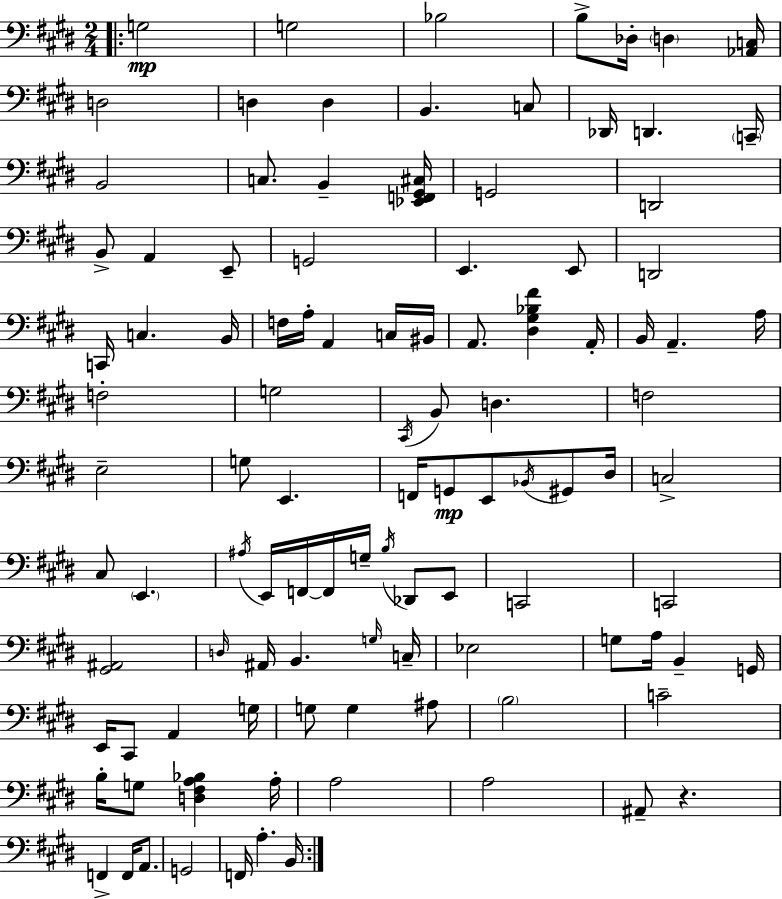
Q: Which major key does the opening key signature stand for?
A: E major